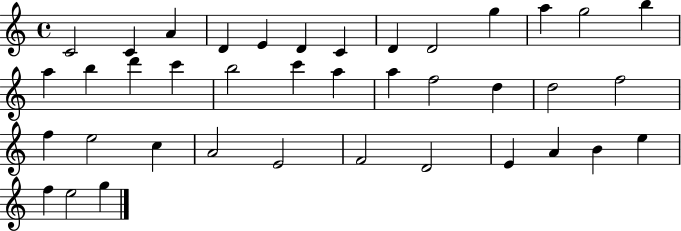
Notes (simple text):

C4/h C4/q A4/q D4/q E4/q D4/q C4/q D4/q D4/h G5/q A5/q G5/h B5/q A5/q B5/q D6/q C6/q B5/h C6/q A5/q A5/q F5/h D5/q D5/h F5/h F5/q E5/h C5/q A4/h E4/h F4/h D4/h E4/q A4/q B4/q E5/q F5/q E5/h G5/q